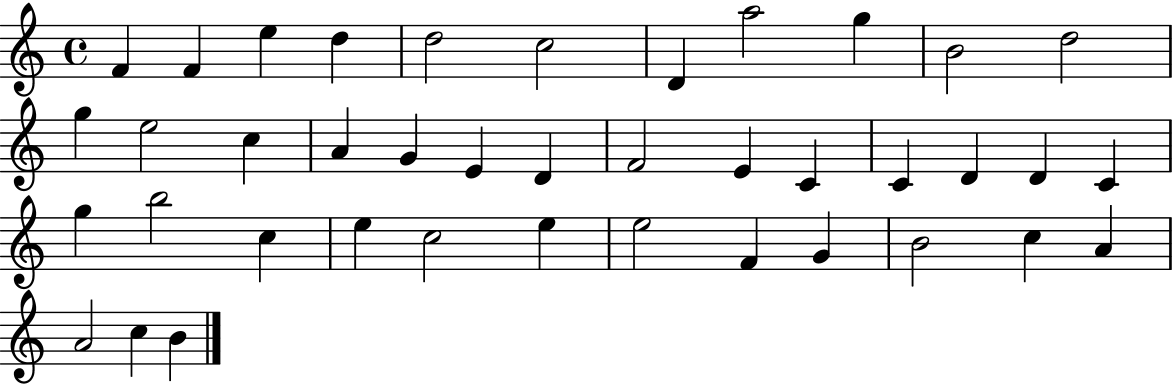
{
  \clef treble
  \time 4/4
  \defaultTimeSignature
  \key c \major
  f'4 f'4 e''4 d''4 | d''2 c''2 | d'4 a''2 g''4 | b'2 d''2 | \break g''4 e''2 c''4 | a'4 g'4 e'4 d'4 | f'2 e'4 c'4 | c'4 d'4 d'4 c'4 | \break g''4 b''2 c''4 | e''4 c''2 e''4 | e''2 f'4 g'4 | b'2 c''4 a'4 | \break a'2 c''4 b'4 | \bar "|."
}